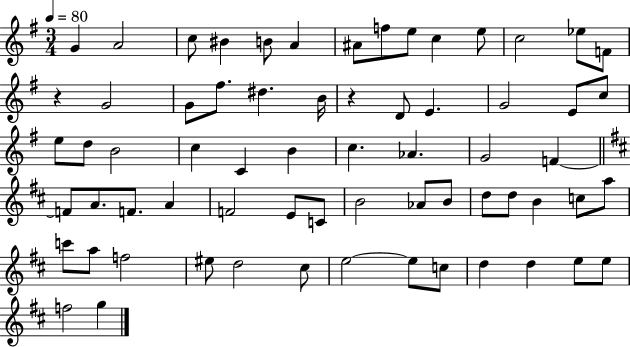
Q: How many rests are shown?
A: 2